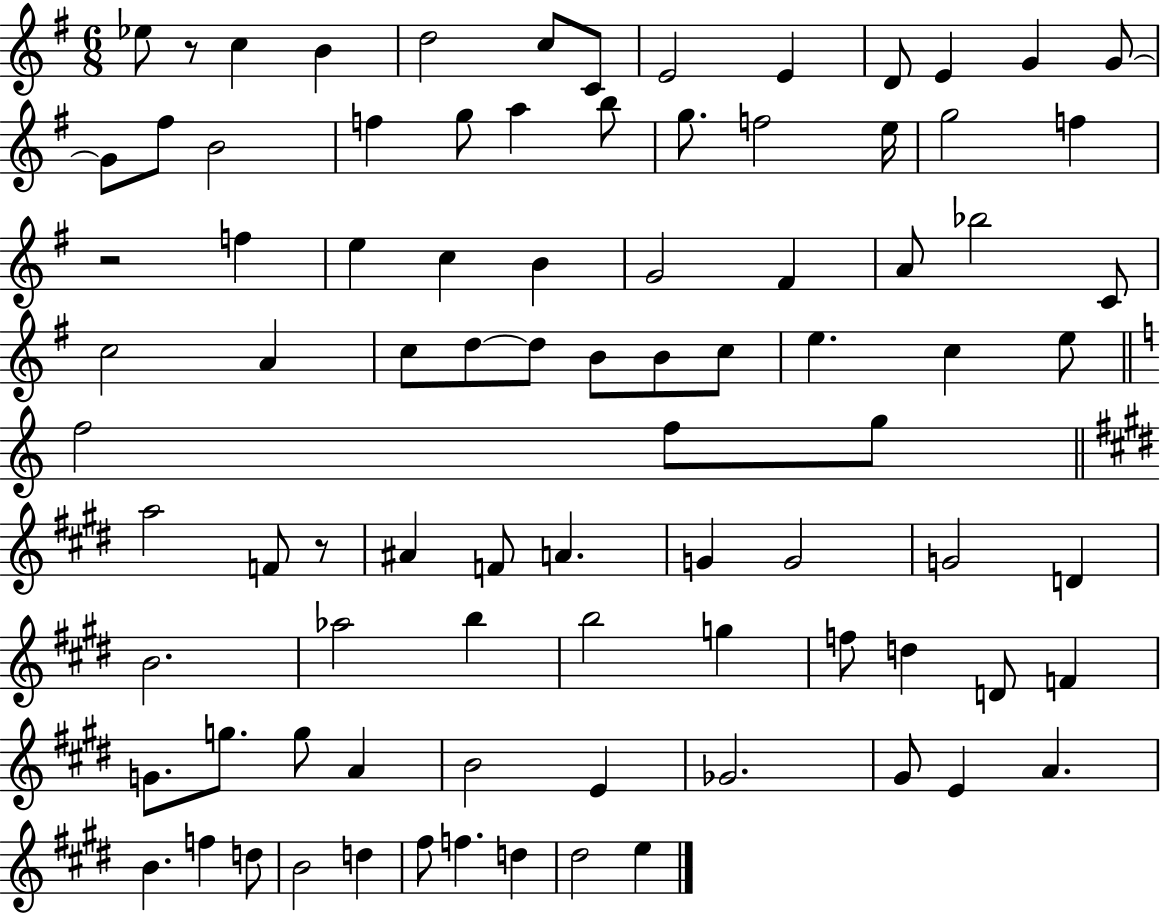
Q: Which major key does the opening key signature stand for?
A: G major